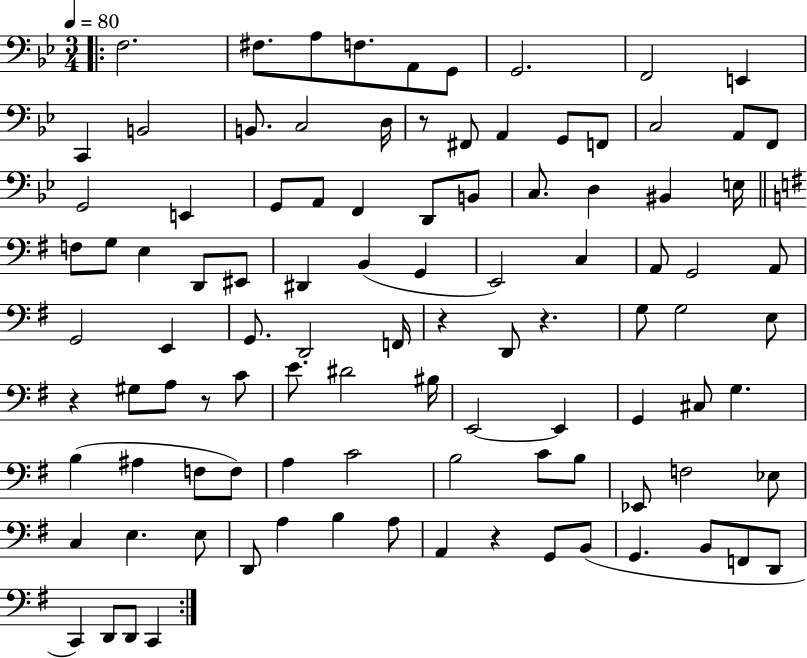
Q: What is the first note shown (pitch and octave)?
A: F3